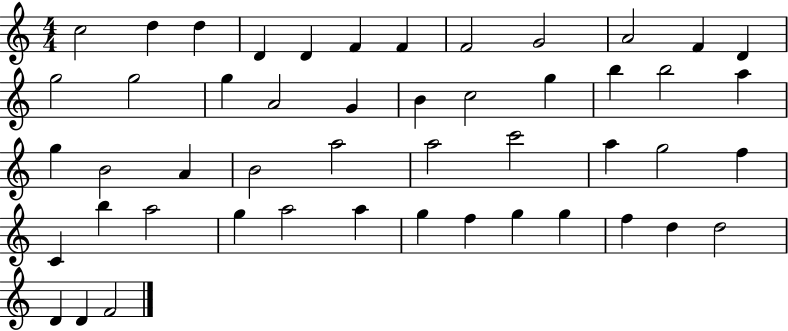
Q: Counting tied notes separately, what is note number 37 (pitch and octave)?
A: G5